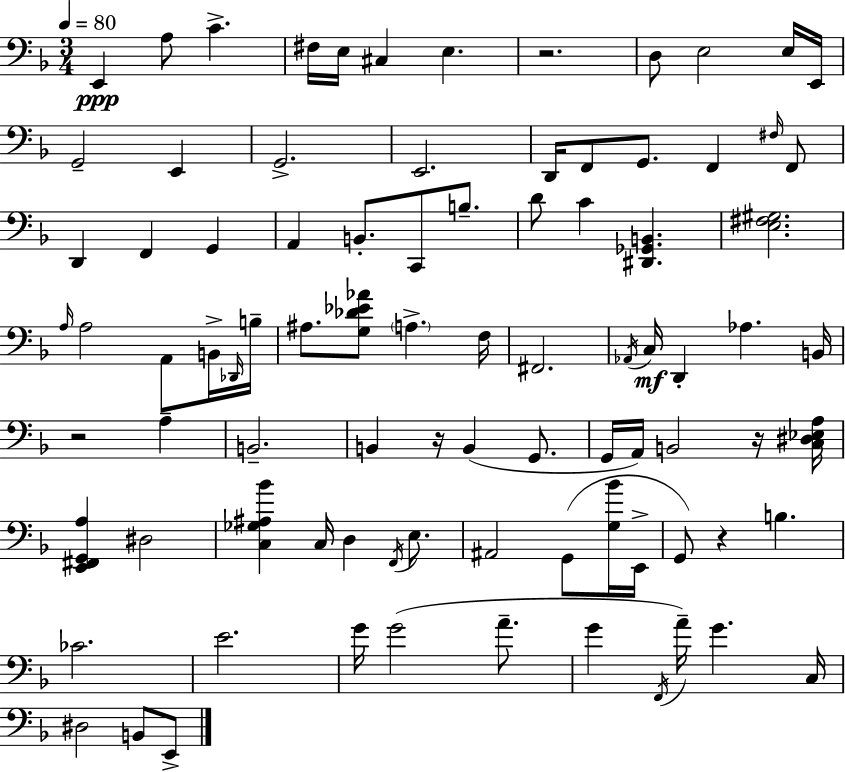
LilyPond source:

{
  \clef bass
  \numericTimeSignature
  \time 3/4
  \key f \major
  \tempo 4 = 80
  e,4\ppp a8 c'4.-> | fis16 e16 cis4 e4. | r2. | d8 e2 e16 e,16 | \break g,2-- e,4 | g,2.-> | e,2. | d,16 f,8 g,8. f,4 \grace { fis16 } f,8 | \break d,4 f,4 g,4 | a,4 b,8.-. c,8 b8.-- | d'8 c'4 <dis, ges, b,>4. | <e fis gis>2. | \break \grace { a16 } a2 a,8 b,16-> \grace { des,16 } b16-- | ais8. <g des' ees' aes'>8 \parenthesize a4.-> f16 | fis,2. | \acciaccatura { aes,16 }\mf c16 d,4-. aes4. b,16 | \break r2 a4-- | b,2.-- | b,4 r16 b,4( g,8. | g,16 a,16) b,2 r16 <c dis ees a>16 | \break <e, fis, g, a>4 dis2 | <c ges ais bes'>4 c16 d4 \acciaccatura { f,16 } e8. | ais,2 g,8( <g bes'>16 e,16-> | g,8) r4 b4. | \break ces'2. | e'2. | g'16 g'2( a'8.-- | g'4 \acciaccatura { f,16 }) a'16-- g'4. c16 | \break dis2 b,8 e,8-> | \bar "|."
}